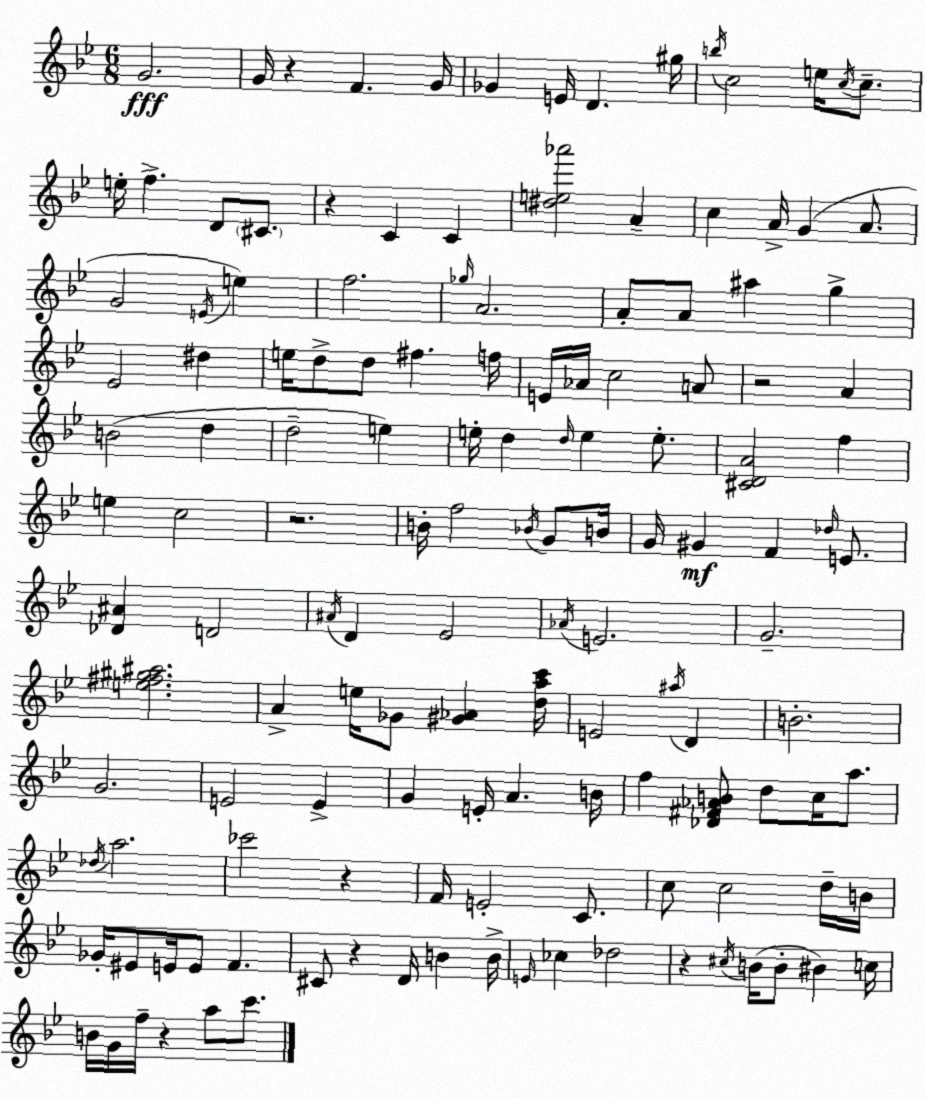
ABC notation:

X:1
T:
M:6/8
L:1/8
K:Gm
!fff!G6 | G/2 z2 F3 G/2 | _G2 =E/2 D3 ^g/2 | {/=b/2} c4 =e/2 {/c/2} !tenuto!c3/2 |
.=e/2 !accent!f3 D ^C3/2 | z2 C2 C2 | [^d=e_a']4 !tenuto!=A2 | c2 !accent!A/2 (G2 A3/2 |
G4 {/=E/2} =e2) | f6 | {_g/2} A6 | .A A ^a2 !accent!g2 |
E4 ^d2 | =e/2 !accent!d d ^f3 =f/2 | =E/2 _A/2 c4 =A | z4 A2 |
(=B4 d2 | !tenuto!d4 =e2) | .=e/2 d2 {d/2} =e2 .=e3/2 | [^CDA]4 f2 |
=e2 c4 | z6 | .=B/2 f4 {/_B/2} G =B/2 | G/2 !mf!^G2 F2 {_d/2} =E3/2 |
[_D^A]2 =D4 | {/^A/2} D2 E4 | {/_A/2} =E6 | !tenuto!G6 |
[=e^f^g^a]6 | !accent!A2 =e/2 _G [^G_A]2 [d=ac']/2 | =E4 {/^a/2} D2 | .=B6 |
G6 | =E4 !accent!=E2 | G2 .=E/2 A3 =B/2 | f2 [_D^F_A=B] =d c/2 =a3/2 |
{/_d/2} a6 | _c'4 z2 | F/2 .=E4 C3/2 | c c4 !tenuto!d/2 =B/2 |
._G/2 ^E =E/2 =E F3 | ^C z2 D/2 =B2 !accent!=B/2 | {=E/2} _c2 _d4 | z2 {/^c/2} (=B/2 .=B ^B2) =c/2 |
=B/2 G/2 !tenuto!f/2 z2 a c'3/2 |]